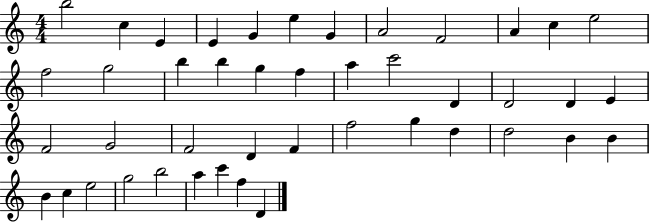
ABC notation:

X:1
T:
M:4/4
L:1/8
K:C
b4 c2 E2 | E2 G2 e2 G2 | A4 F4 | A2 c2 e4 |
f4 g4 | b2 b2 g2 f2 | a2 c'4 D2 | D4 D2 E2 |
F4 G4 | F4 D2 F2 | f4 g2 d2 | d4 B2 B2 |
B2 c2 e4 | g4 b4 | a2 c'2 f2 D2 |]